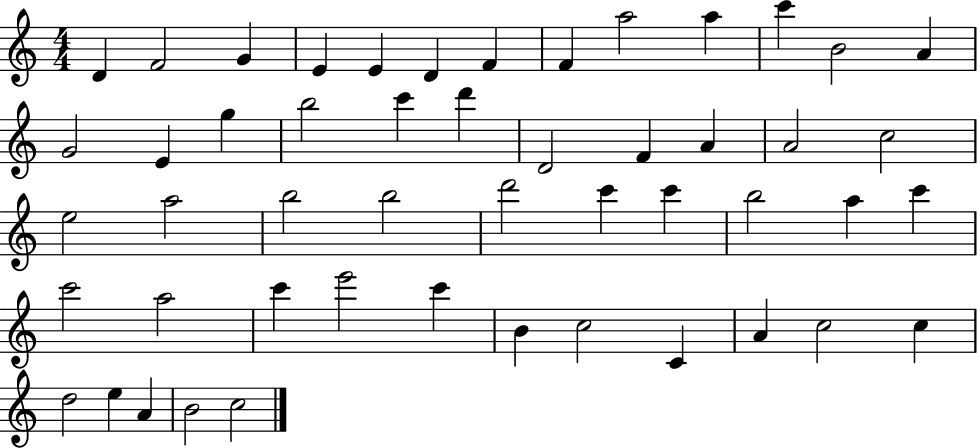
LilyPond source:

{
  \clef treble
  \numericTimeSignature
  \time 4/4
  \key c \major
  d'4 f'2 g'4 | e'4 e'4 d'4 f'4 | f'4 a''2 a''4 | c'''4 b'2 a'4 | \break g'2 e'4 g''4 | b''2 c'''4 d'''4 | d'2 f'4 a'4 | a'2 c''2 | \break e''2 a''2 | b''2 b''2 | d'''2 c'''4 c'''4 | b''2 a''4 c'''4 | \break c'''2 a''2 | c'''4 e'''2 c'''4 | b'4 c''2 c'4 | a'4 c''2 c''4 | \break d''2 e''4 a'4 | b'2 c''2 | \bar "|."
}